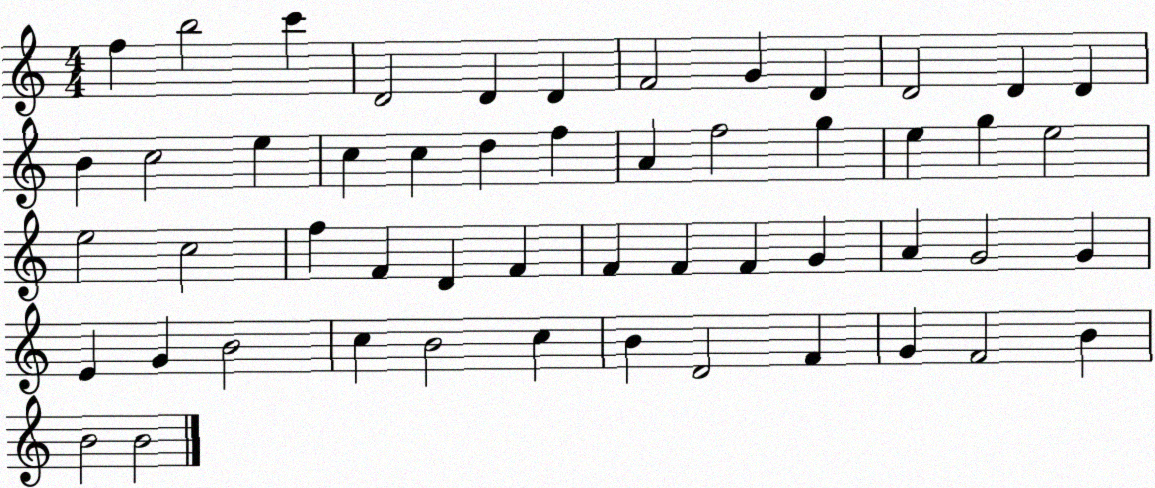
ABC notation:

X:1
T:
M:4/4
L:1/8
K:C
f2 b4 c'2 | D4 D2 D2 | F4 G2 D2 | D4 D2 D2 |
B2 c4 e2 | c2 c2 d2 f2 | A2 f4 g2 | e2 g2 e4 |
e4 c4 | f2 F2 D2 F2 | F2 F2 F2 G2 | A2 G4 G2 |
E2 G2 B4 | c2 B4 c2 | B2 D4 F2 | G2 F4 B2 |
B4 B4 |]